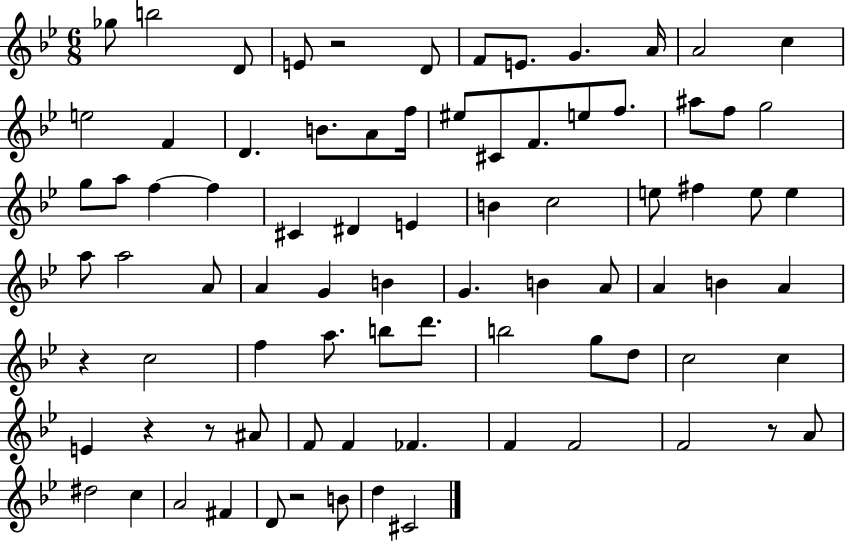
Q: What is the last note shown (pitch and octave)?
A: C#4